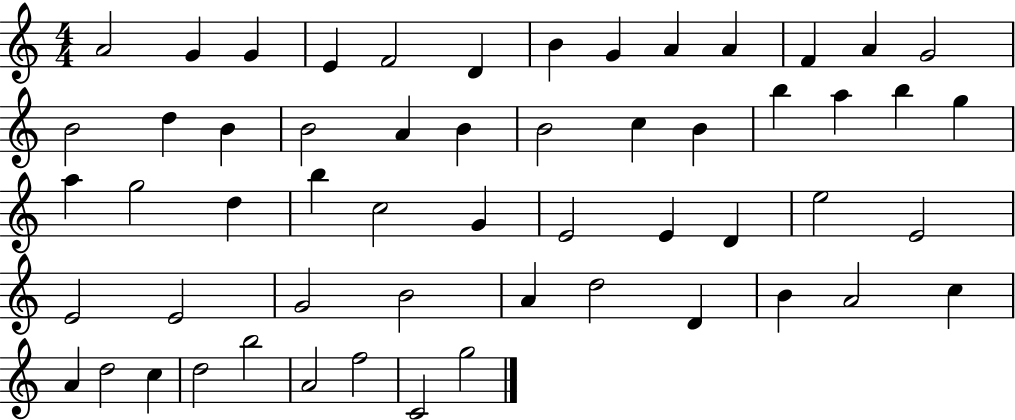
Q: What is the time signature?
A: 4/4